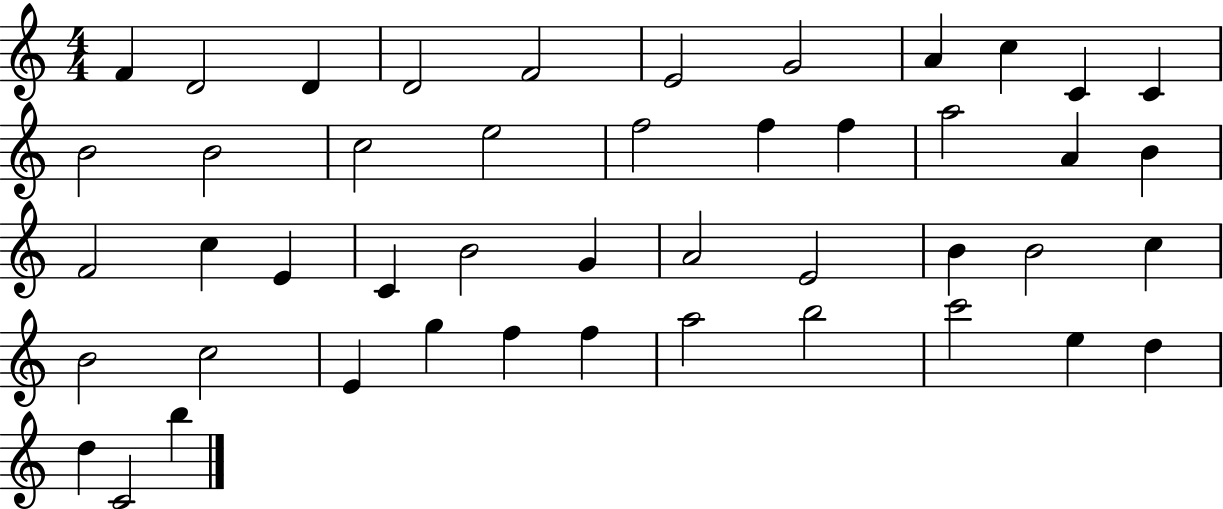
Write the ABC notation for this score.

X:1
T:
M:4/4
L:1/8
K:C
F2 D4 D2 | D4 F4 | E4 G4 | A2 c2 C2 C2 |
B4 B4 | c4 e4 | f4 f2 f2 | a4 A2 B2 |
F4 c2 E2 | C2 B4 G2 | A4 E4 | B2 B4 c2 |
B4 c4 | E2 g2 f2 f2 | a4 b4 | c'4 e2 d2 |
d2 C4 b2 |]